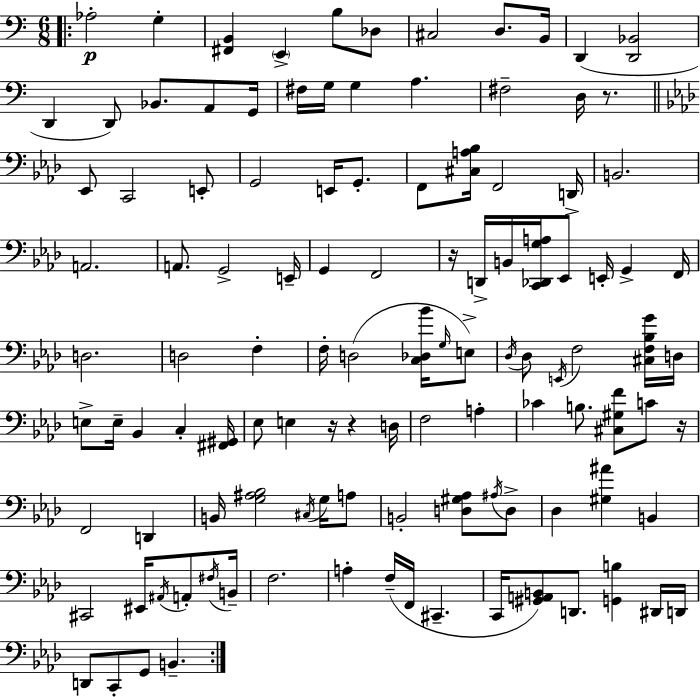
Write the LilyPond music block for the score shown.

{
  \clef bass
  \numericTimeSignature
  \time 6/8
  \key c \major
  \repeat volta 2 { \bar ".|:" aes2-.\p g4-. | <fis, b,>4 \parenthesize e,4-> b8 des8 | cis2 d8. b,16 | d,4( <d, bes,>2 | \break d,4 d,8) bes,8. a,8 g,16 | fis16 g16 g4 a4. | fis2-- d16 r8. | \bar "||" \break \key aes \major ees,8 c,2 e,8-. | g,2 e,16 g,8.-. | f,8 <cis a bes>16 f,2 d,16-> | b,2. | \break a,2. | a,8. g,2-> e,16-- | g,4 f,2 | r16 d,16-> b,16 <c, des, g a>16 ees,8 e,16-. g,4-> f,16 | \break d2. | d2 f4-. | f16-. d2( <c des bes'>16 \grace { g16 } e8->) | \acciaccatura { des16 } des8 \acciaccatura { e,16 } f2 <cis f bes g'>16 d16 | \break e8-> e16-- bes,4 c4-. <fis, gis,>16 | ees8 e4 r16 r4 d16 | f2 a4-. | ces'4 b8. <cis gis f'>8 c'8 r16 | \break f,2 d,4 | b,16 <g ais bes>2 \acciaccatura { cis16 } g16 a8 | b,2-. <d gis aes>8 \acciaccatura { ais16 } d8-> | des4 <gis ais'>4 b,4 | \break cis,2 eis,16 \acciaccatura { ais,16 } a,8-. \acciaccatura { fis16 } b,16-- | f2. | a4-. f16--( f,16 cis,4.-- | c,16 <gis, a, b,>8) d,8. <g, b>4 dis,16 d,16 | \break d,8 c,8-. g,8 b,4.-- | }
}